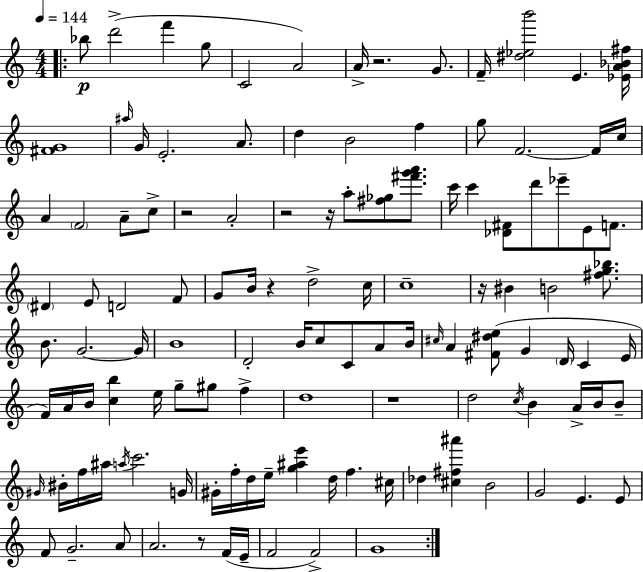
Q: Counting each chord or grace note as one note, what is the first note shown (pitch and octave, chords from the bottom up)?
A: Bb5